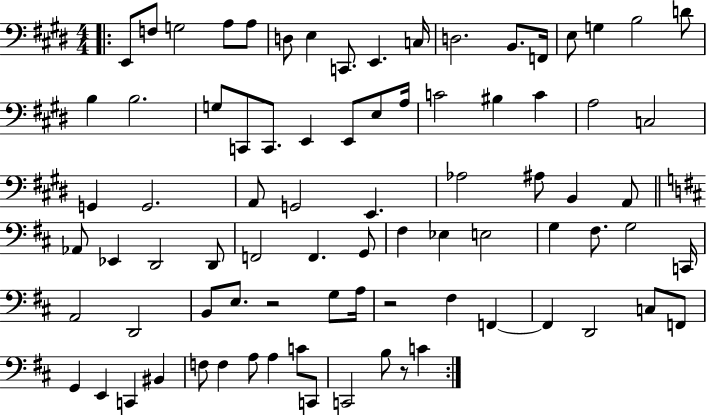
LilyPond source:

{
  \clef bass
  \numericTimeSignature
  \time 4/4
  \key e \major
  \repeat volta 2 { \bar ".|:" e,8 f8 g2 a8 a8 | d8 e4 c,8. e,4. c16 | d2. b,8. f,16 | e8 g4 b2 d'8 | \break b4 b2. | g8 c,8 c,8. e,4 e,8 e8 a16 | c'2 bis4 c'4 | a2 c2 | \break g,4 g,2. | a,8 g,2 e,4. | aes2 ais8 b,4 a,8 | \bar "||" \break \key b \minor aes,8 ees,4 d,2 d,8 | f,2 f,4. g,8 | fis4 ees4 e2 | g4 fis8. g2 c,16 | \break a,2 d,2 | b,8 e8. r2 g8 a16 | r2 fis4 f,4~ | f,4 d,2 c8 f,8 | \break g,4 e,4 c,4 bis,4 | f8 f4 a8 a4 c'8 c,8 | c,2 b8 r8 c'4 | }
}